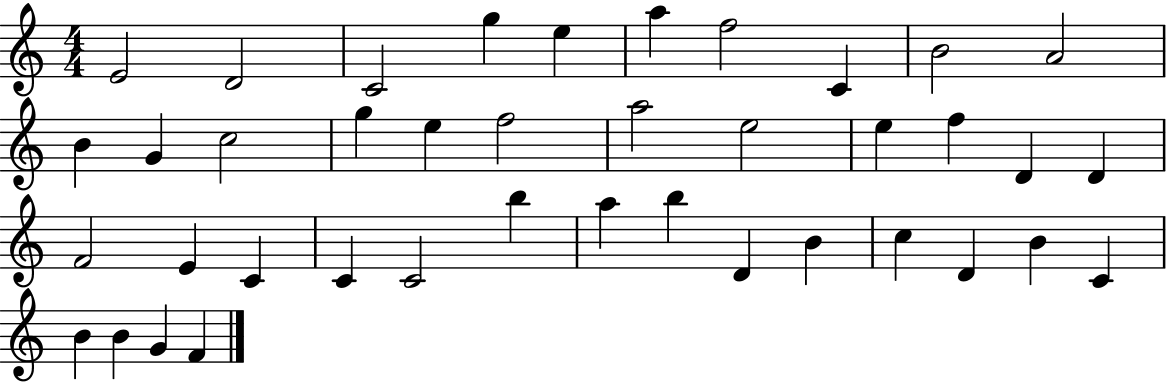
X:1
T:
M:4/4
L:1/8
K:C
E4 D4 | C4 g2 e2 | a2 f4 C2 | B4 A4 |
B2 G2 c4 | g2 e2 f4 | a4 e4 | e2 f2 D2 D2 |
F4 E2 C2 | C2 C4 b2 | a2 b2 D2 B2 | c2 D2 B2 C2 |
B2 B2 G2 F2 |]